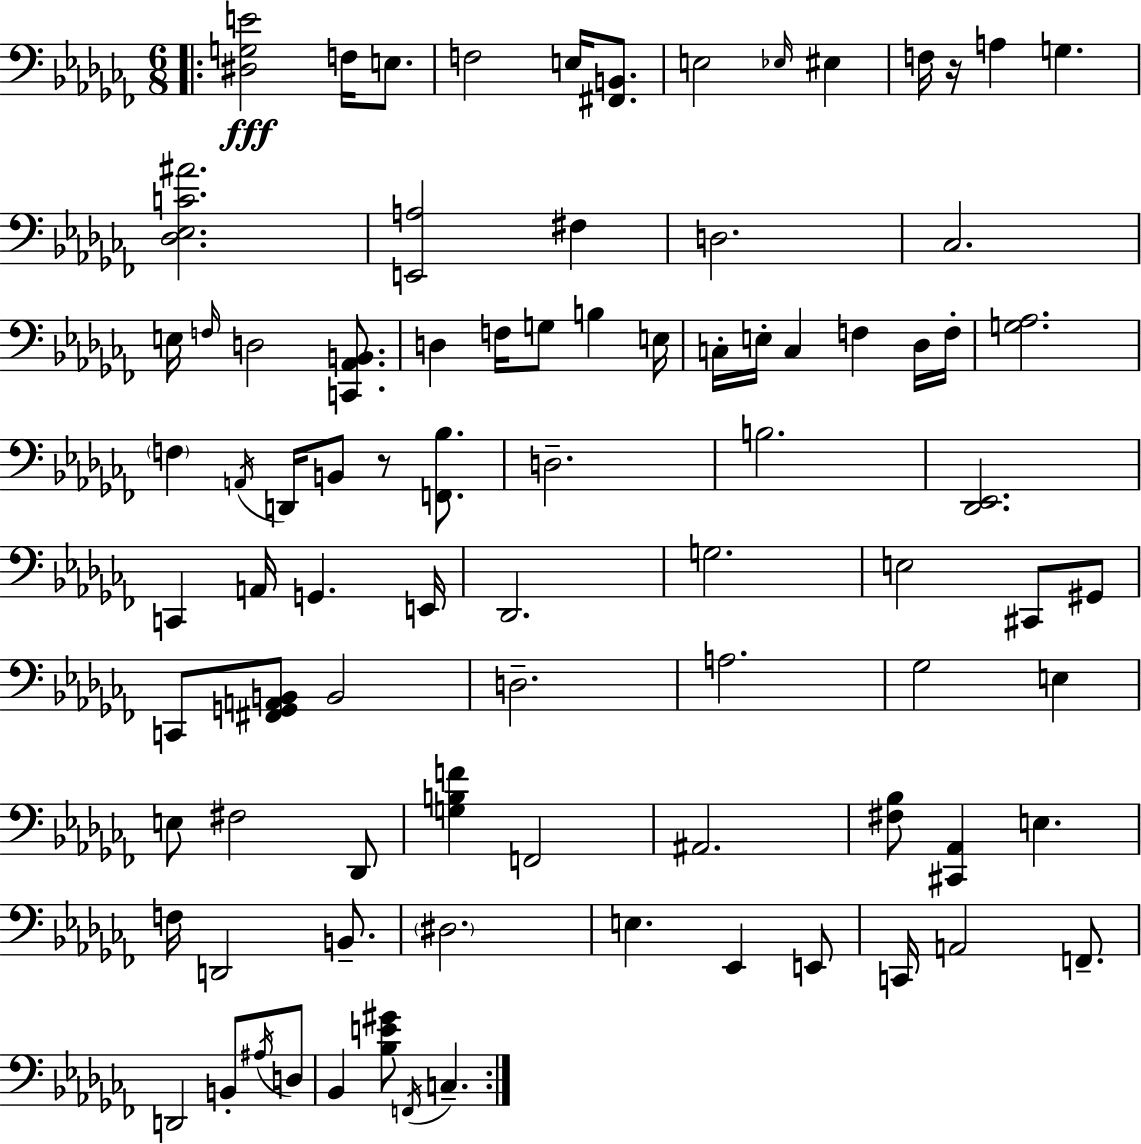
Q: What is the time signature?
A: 6/8